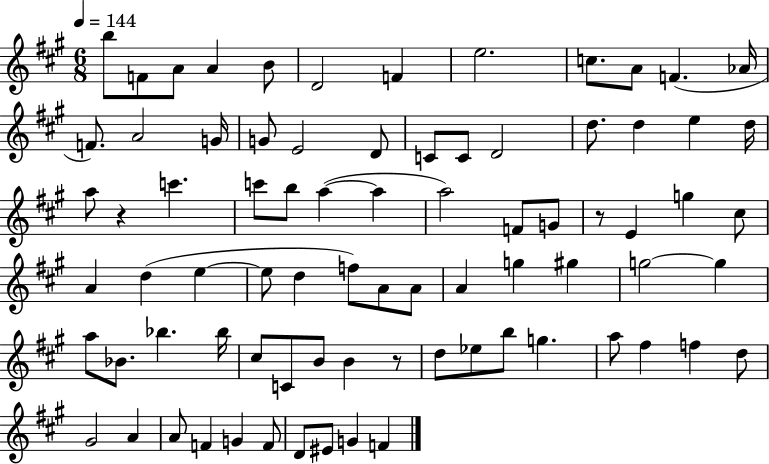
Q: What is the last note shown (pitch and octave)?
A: F4